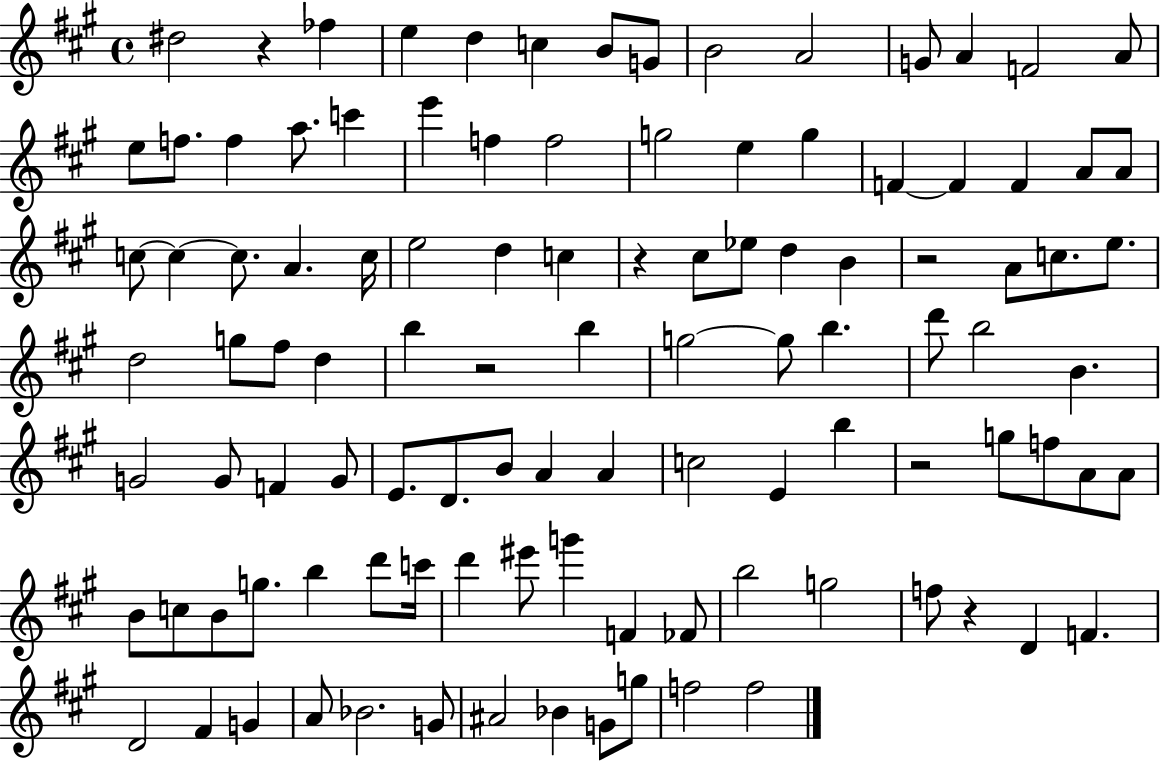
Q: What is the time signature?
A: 4/4